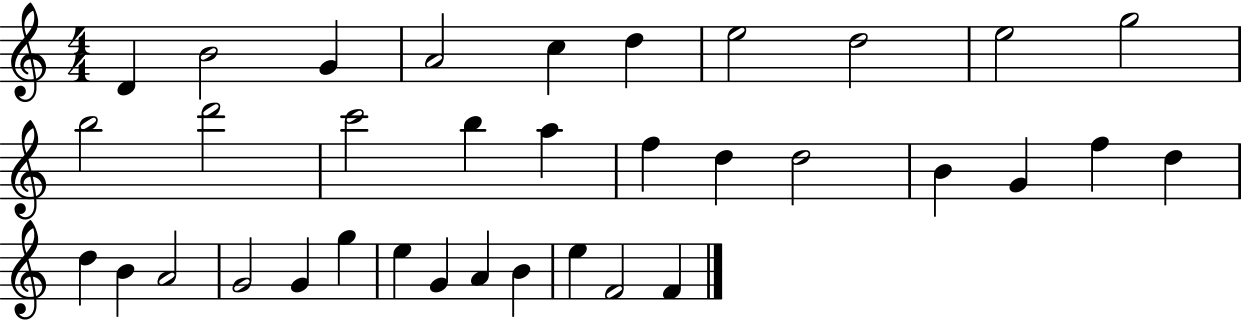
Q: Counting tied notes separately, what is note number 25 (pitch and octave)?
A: A4